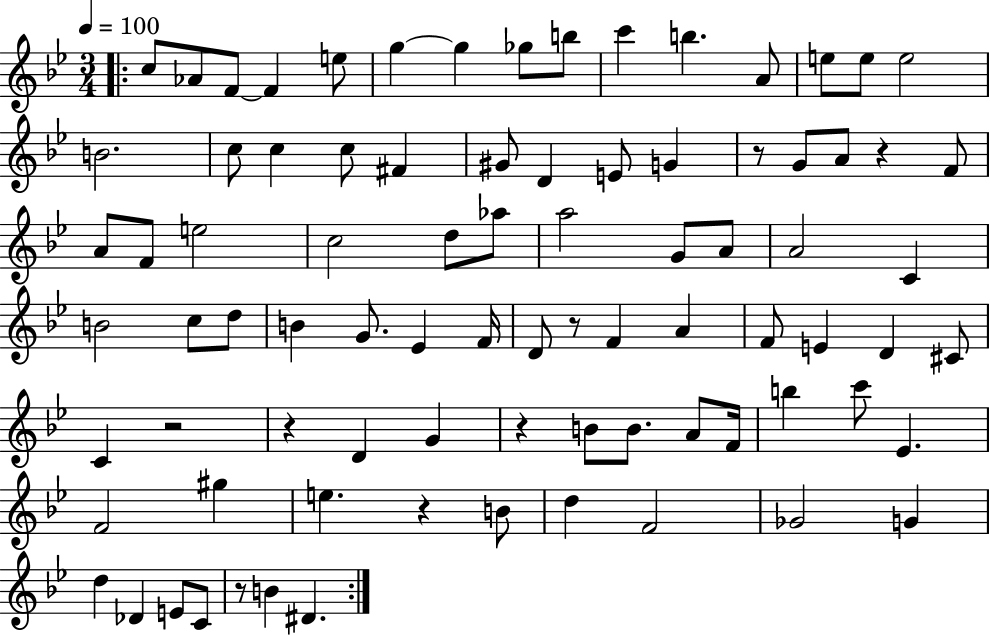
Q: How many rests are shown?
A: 8